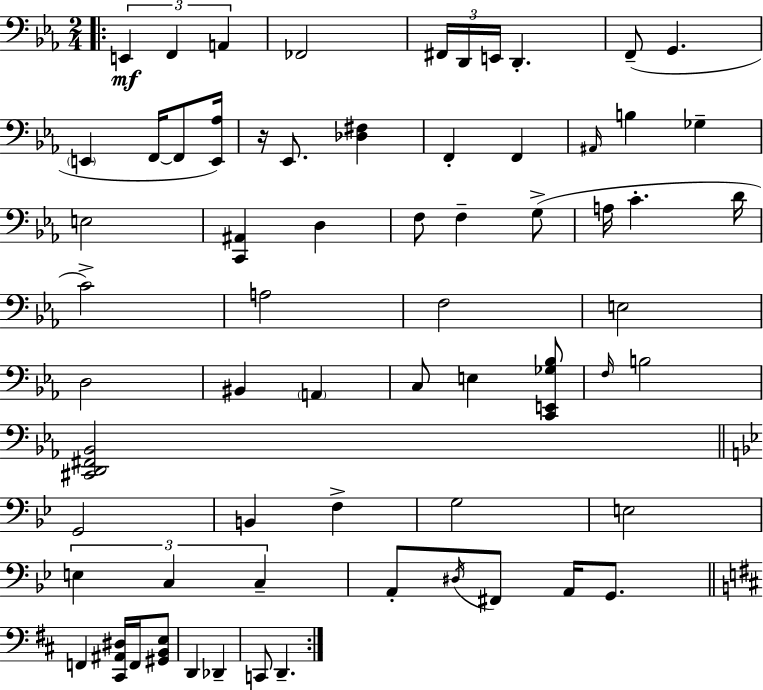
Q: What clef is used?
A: bass